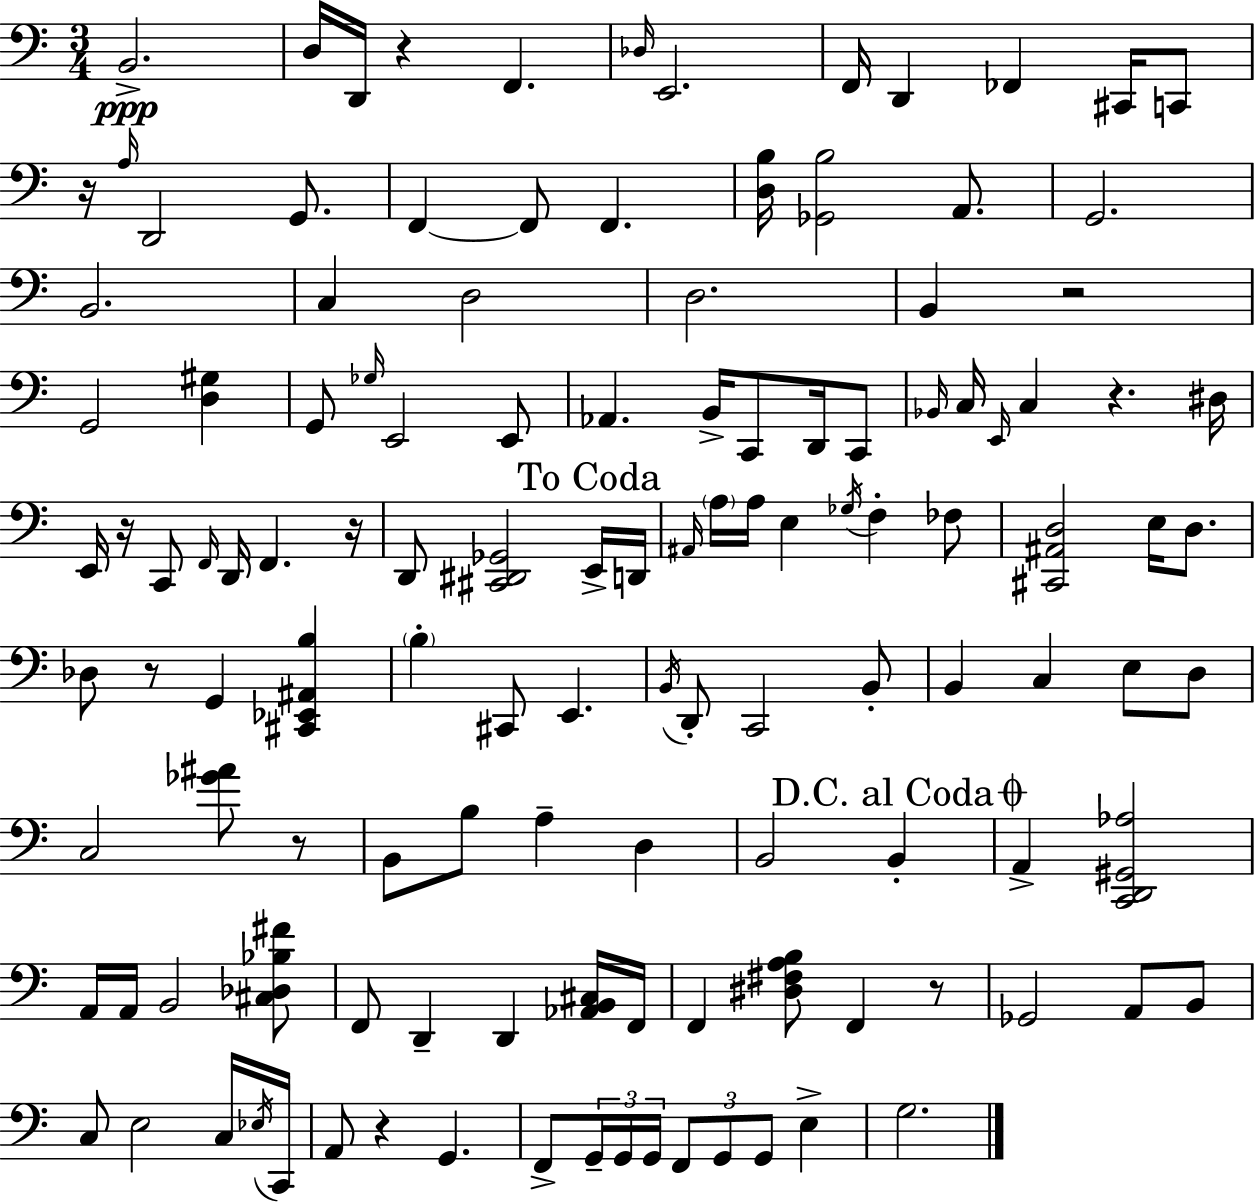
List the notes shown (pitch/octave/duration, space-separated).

B2/h. D3/s D2/s R/q F2/q. {Db3/s} E2/h. F2/s D2/q Fb2/q C#2/s C2/e R/s {A3/s} D2/h G2/e. F2/q F2/e F2/q. [D3,B3]/s [Gb2,B3]/h A2/e. G2/h. B2/h. C3/q D3/h D3/h. B2/q R/h G2/h [D3,G#3]/q G2/e {Gb3/s} E2/h E2/e Ab2/q. B2/s C2/e D2/s C2/e {Bb2/s} C3/s {E2/s} C3/q R/q. D#3/s E2/s R/s C2/e {F2/s} D2/s F2/q. R/s D2/e [C#2,D#2,Gb2]/h E2/s D2/s {A#2/s} A3/s A3/s E3/q {Gb3/s} F3/q Fb3/e [C#2,A#2,D3]/h E3/s D3/e. Db3/e R/e G2/q [C#2,Eb2,A#2,B3]/q B3/q C#2/e E2/q. {B2/s} D2/e C2/h B2/e B2/q C3/q E3/e D3/e C3/h [Gb4,A#4]/e R/e B2/e B3/e A3/q D3/q B2/h B2/q A2/q [C2,D2,G#2,Ab3]/h A2/s A2/s B2/h [C#3,Db3,Bb3,F#4]/e F2/e D2/q D2/q [Ab2,B2,C#3]/s F2/s F2/q [D#3,F#3,A3,B3]/e F2/q R/e Gb2/h A2/e B2/e C3/e E3/h C3/s {Eb3/s} C2/s A2/e R/q G2/q. F2/e 3(G2/s G2/s G2/s) 3(F2/e G2/e G2/e) E3/q G3/h.